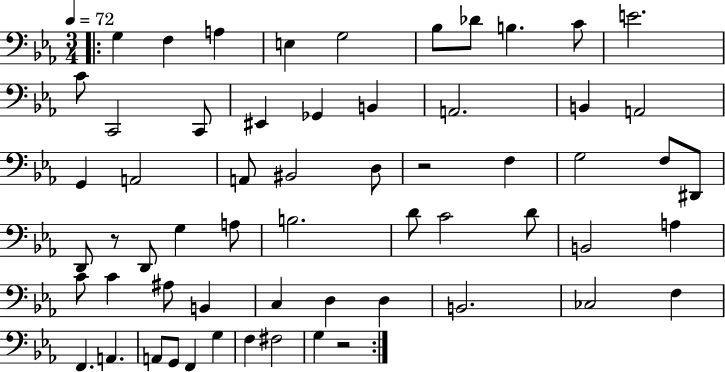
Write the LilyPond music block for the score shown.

{
  \clef bass
  \numericTimeSignature
  \time 3/4
  \key ees \major
  \tempo 4 = 72
  \repeat volta 2 { \bar ".|:" g4 f4 a4 | e4 g2 | bes8 des'8 b4. c'8 | e'2. | \break c'8 c,2 c,8 | eis,4 ges,4 b,4 | a,2. | b,4 a,2 | \break g,4 a,2 | a,8 bis,2 d8 | r2 f4 | g2 f8 dis,8 | \break d,8 r8 d,8 g4 a8 | b2. | d'8 c'2 d'8 | b,2 a4 | \break c'8 c'4 ais8 b,4 | c4 d4 d4 | b,2. | ces2 f4 | \break f,4. a,4. | a,8 g,8 f,4 g4 | f4 fis2 | g4 r2 | \break }
}